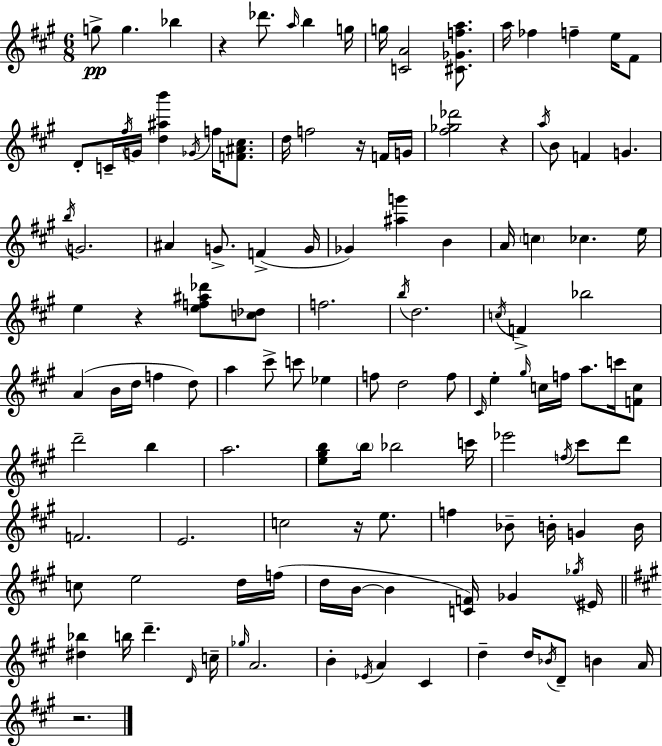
{
  \clef treble
  \numericTimeSignature
  \time 6/8
  \key a \major
  g''8->\pp g''4. bes''4 | r4 des'''8. \grace { a''16 } b''4 g''16 | g''16 <c' a'>2 <cis' ges' f'' a''>8. | a''16 fes''4 f''4-- e''16 fis'8 | \break d'8-. c'16-- \acciaccatura { fis''16 } g'16 <d'' ais'' b'''>4 \acciaccatura { ges'16 } f''16 <f' ais' cis''>8. | d''16 f''2 r16 f'16 g'16 | <fis'' ges'' des'''>2 r4 | \acciaccatura { a''16 } b'8 f'4 g'4. | \break \acciaccatura { b''16 } g'2. | ais'4 g'8.-> f'4->( g'16 | ges'4) <ais'' g'''>4 b'4 | a'16 \parenthesize c''4 ces''4. e''16 | \break e''4 r4 <e'' f'' ais'' des'''>8 <c'' des''>8 | f''2. | \acciaccatura { b''16 } d''2. | \acciaccatura { c''16 } f'4-> bes''2 | \break a'4( b'16 d''16 f''4 d''8) | a''4 cis'''8-> c'''8 ees''4 | f''8 d''2 f''8 | \grace { cis'16 } e''4-. \grace { gis''16 } c''16 f''16 a''8. c'''16 <f' c''>8 | \break d'''2-- b''4 | a''2. | <e'' gis'' b''>8 \parenthesize b''16 bes''2 c'''16 | ees'''2 \acciaccatura { f''16 } cis'''8 d'''8 | \break f'2. | e'2. | c''2 r16 e''8. | f''4 bes'8-- b'16-. g'4 b'16 | \break c''8 e''2 d''16 f''16( | d''16 b'16~ b'4 <c' f'>16) ges'4 \acciaccatura { ges''16 } eis'16 | \bar "||" \break \key a \major <dis'' bes''>4 b''16 d'''4.-- \grace { d'16 } c''16-- | \grace { ges''16 } a'2. | b'4-. \acciaccatura { ees'16 } a'4 cis'4 | d''4-- d''16 \acciaccatura { bes'16 } d'8-- b'4 a'16 | \break r2. | \bar "|."
}